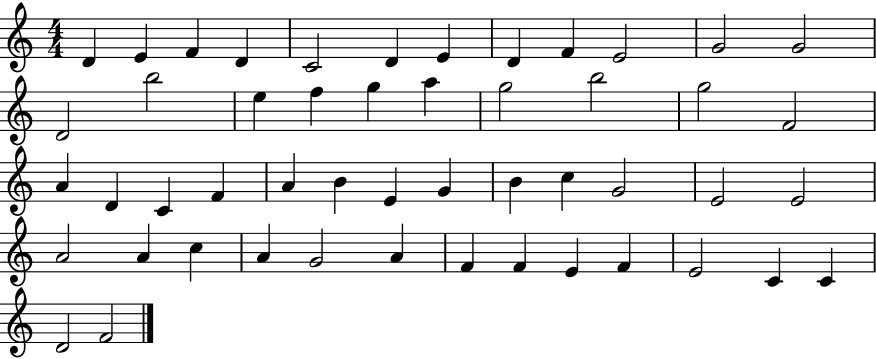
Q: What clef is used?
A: treble